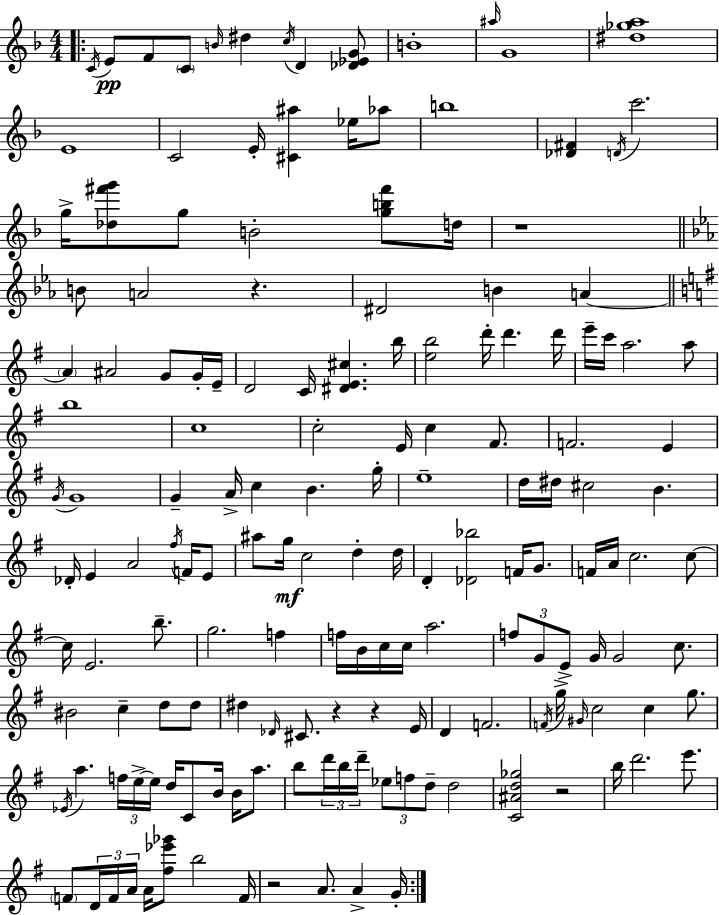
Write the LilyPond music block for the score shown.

{
  \clef treble
  \numericTimeSignature
  \time 4/4
  \key d \minor
  \repeat volta 2 { \bar ".|:" \acciaccatura { c'16 }\pp e'8 f'8 \parenthesize c'8 \grace { b'16 } dis''4 \acciaccatura { c''16 } d'4 <des' ees' g'>8 | b'1-. | \grace { ais''16 } g'1 | <dis'' ges'' a''>1 | \break e'1 | c'2 e'16-. <cis' ais''>4 ees''16 aes''8 | b''1 | <des' fis'>4 \acciaccatura { d'16 } c'''2. | \break g''16-> <des'' fis''' g'''>8 g''8 b'2-. <g'' b'' fis'''>8 d''16 | r1 | \bar "||" \break \key ees \major b'8 a'2 r4. | dis'2 b'4 a'4~ | \bar "||" \break \key e \minor \parenthesize a'4 ais'2 g'8 g'16-. e'16-- | d'2 c'16 <dis' e' cis''>4. b''16 | <e'' b''>2 d'''16-. d'''4. d'''16 | e'''16-- c'''16 a''2. a''8 | \break b''1 | c''1 | c''2-. e'16 c''4 fis'8. | f'2. e'4 | \break \acciaccatura { g'16 } g'1 | g'4-- a'16-> c''4 b'4. g''16-. | e''1-- | d''16 dis''16 cis''2 b'4. | \break des'16-. e'4 a'2 \acciaccatura { fis''16 } f'16 e'8 | ais''8 g''16\mf c''2 d''4-. d''16 | d'4-. <des' bes''>2 f'16 g'8. | f'16 a'16 c''2. c''8~ | \break c''16 e'2. b''8.-- | g''2. f''4 | f''16 b'16 c''16 c''16 a''2. | \tuplet 3/2 { f''8 g'8 e'8-> } g'16 g'2 c''8. | \break bis'2 c''4-- d''8 d''8 | dis''4 \grace { des'16 } cis'8. r4 r4 e'16 | d'4 f'2. | \acciaccatura { f'16 } g''16-> \grace { gis'16 } c''2 c''4 g''8. | \break \acciaccatura { ees'16 } a''4. \tuplet 3/2 { f''16 e''16->~ e''16 } d''16 c'8 b'16 b'16 a''8. | b''8 \tuplet 3/2 { d'''16 b''16 d'''16-- } \tuplet 3/2 { ees''8 f''8 d''8-- } d''2 | <c' ais' d'' ges''>2 r2 | b''16 d'''2. e'''8. | \break \parenthesize f'8 \tuplet 3/2 { d'16 f'16 a'16 } a'16 <fis'' ees''' ges'''>8 b''2 f'16 | r2 a'8. a'4-> g'16-. | }
}